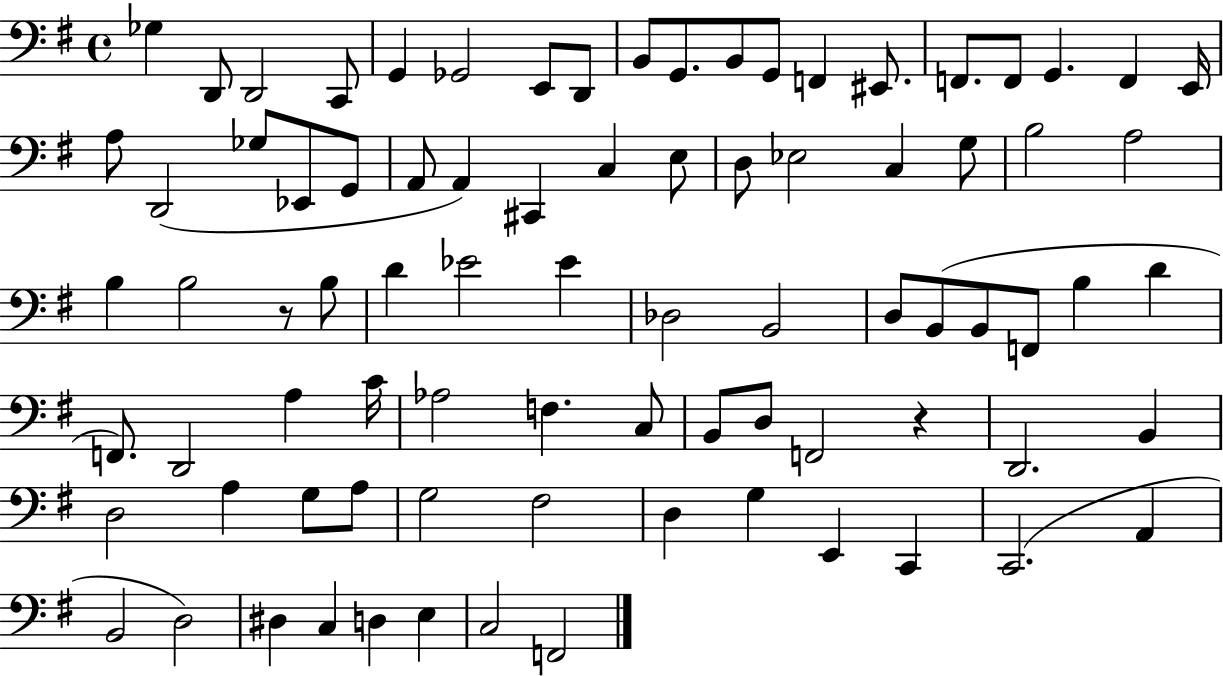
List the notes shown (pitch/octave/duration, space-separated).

Gb3/q D2/e D2/h C2/e G2/q Gb2/h E2/e D2/e B2/e G2/e. B2/e G2/e F2/q E#2/e. F2/e. F2/e G2/q. F2/q E2/s A3/e D2/h Gb3/e Eb2/e G2/e A2/e A2/q C#2/q C3/q E3/e D3/e Eb3/h C3/q G3/e B3/h A3/h B3/q B3/h R/e B3/e D4/q Eb4/h Eb4/q Db3/h B2/h D3/e B2/e B2/e F2/e B3/q D4/q F2/e. D2/h A3/q C4/s Ab3/h F3/q. C3/e B2/e D3/e F2/h R/q D2/h. B2/q D3/h A3/q G3/e A3/e G3/h F#3/h D3/q G3/q E2/q C2/q C2/h. A2/q B2/h D3/h D#3/q C3/q D3/q E3/q C3/h F2/h